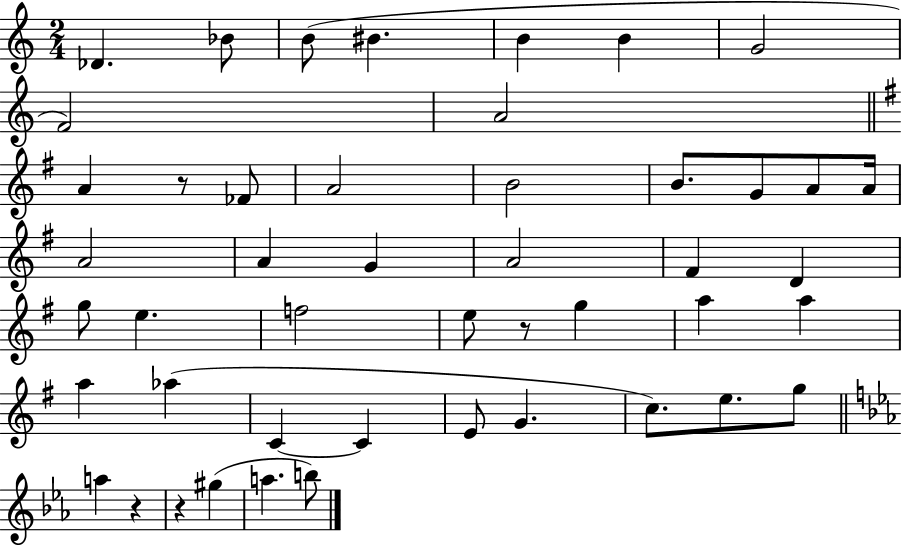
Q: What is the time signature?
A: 2/4